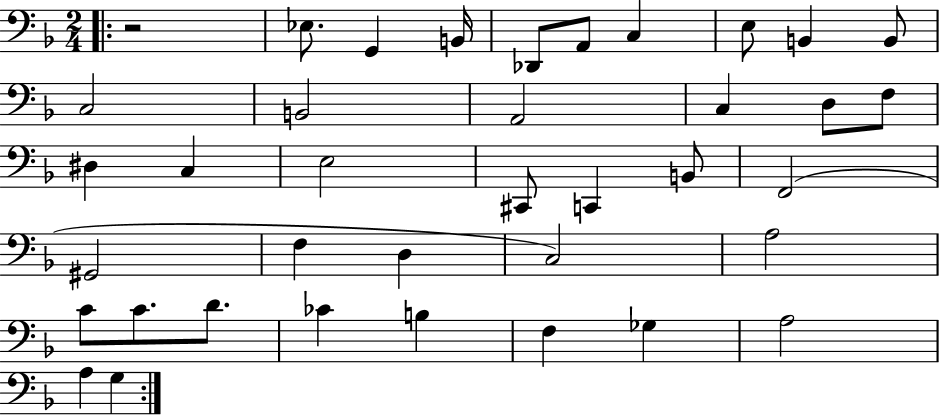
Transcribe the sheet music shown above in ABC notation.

X:1
T:
M:2/4
L:1/8
K:F clef=bass
|: z4 | _E,3/2 G,,2 =B,,/2 | _D,, A,, C,2 | E, =B,,2 =B,, |
C,4 | =B,,4 | A,,4 | C,2 D, F, |
^D,2 C,2 | E,4 | ^C,, =C,,2 =B,, | (F,,4 |
^G,,4 | F,2 D,2 | C,4) | A,4 |
C C3/2 D3/2 | _C2 =B,2 | F,2 _G,2 | A,4 |
A,2 G,2 :|